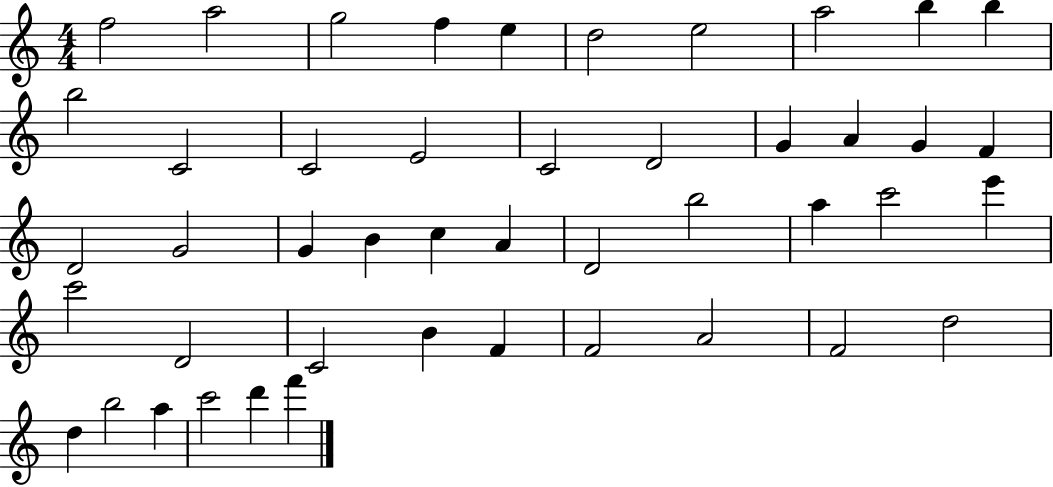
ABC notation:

X:1
T:
M:4/4
L:1/8
K:C
f4 a4 | g4 f2 e2 | d4 e4 | a4 b2 b2 |
b4 C4 | C4 E4 | C4 D4 | G2 A2 G2 F2 |
D4 G4 | G2 B2 c2 A2 | D4 b4 | a2 c'4 e'2 |
c'4 D4 | C4 B2 F2 | F4 A4 | F4 d4 |
d2 b4 a2 | c'4 d'2 f'2 |]